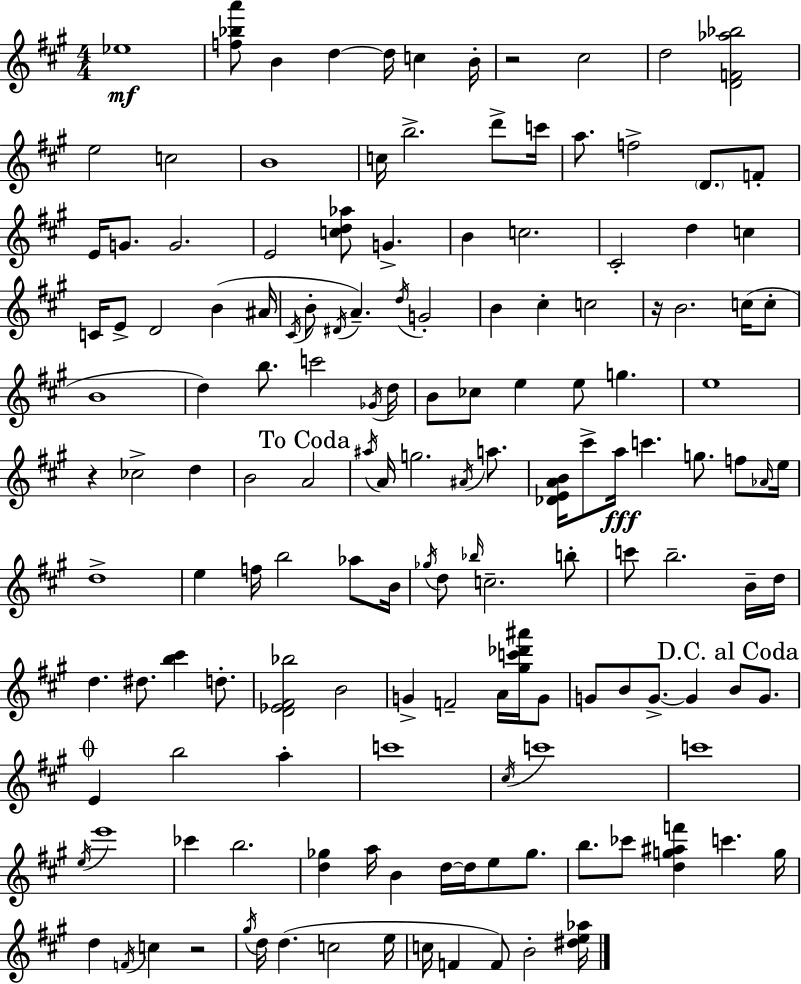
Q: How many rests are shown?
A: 4